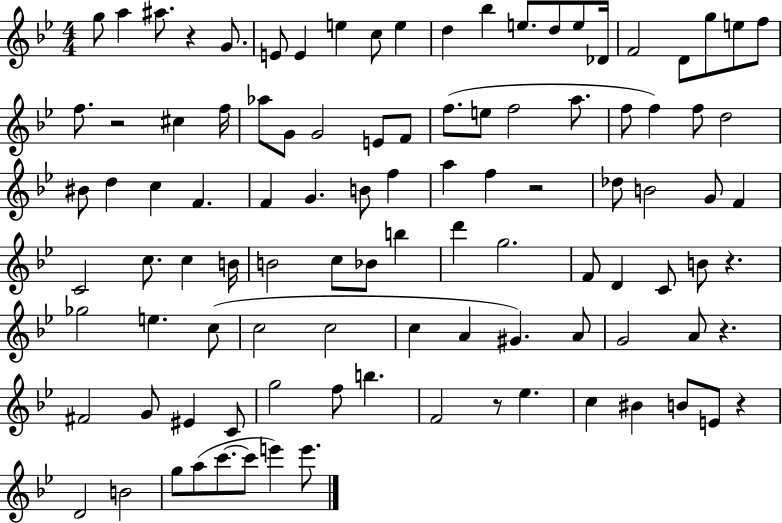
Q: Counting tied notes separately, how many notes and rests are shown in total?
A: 103